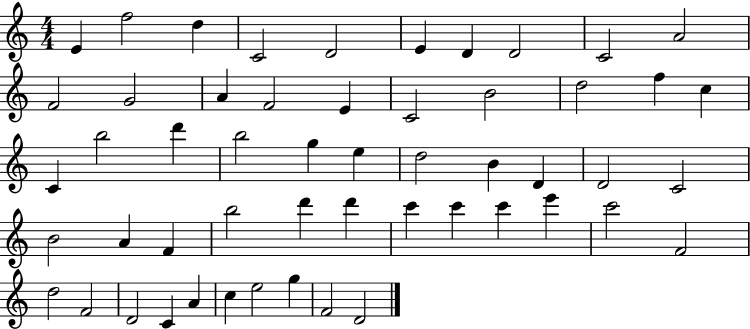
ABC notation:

X:1
T:
M:4/4
L:1/8
K:C
E2 f4 d2 | C4 D4 | E2 D2 D4 | C4 A4 |
F4 G4 | A2 F4 E2 | C4 B4 | d4 f2 c2 |
C2 b4 d'2 | b4 g2 e2 | d4 B2 D2 | D4 C4 |
B4 A2 F2 | b4 d'2 d'2 | c'2 c'2 c'2 e'2 | c'4 F4 |
d4 F4 | D4 C2 A2 | c2 e4 g2 | F4 D4 |]